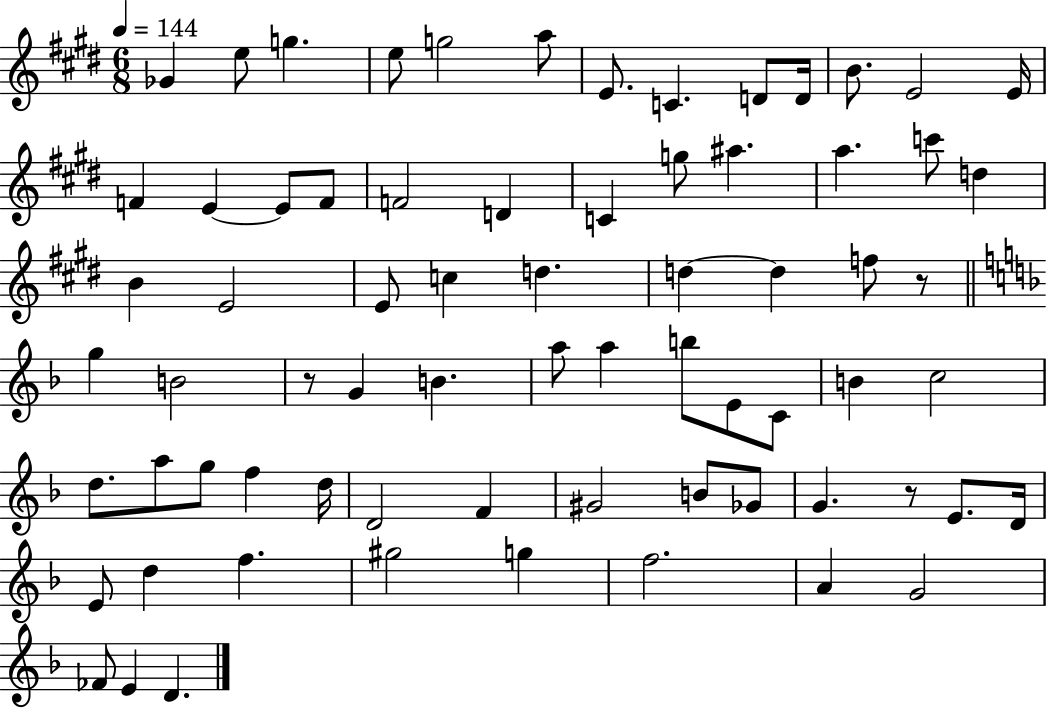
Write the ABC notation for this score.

X:1
T:
M:6/8
L:1/8
Q:1/4=144
K:E
_G2 e =g3 | e =g4 a | E3/2 =C3 =D =D/2 | B3/2 E4 E/2 |
=F2 E2- E =F | =F4 =D2 | =C2 =g ^a3 | a3 =c' =d2 |
B2 E4 | E =c2 =d3 | =d2- =d2 =f z ||
K:F
g2 =B4 | z G2 =B3 | a a2 =b E C | =B2 c4 |
d3/2 a g f2 d/2 | D4 F2 | ^G4 =B _G | G3 z E3/2 D/2 |
E d2 f3 | ^g4 =g2 | f6 | A2 G4 |
_F E2 D3 |]